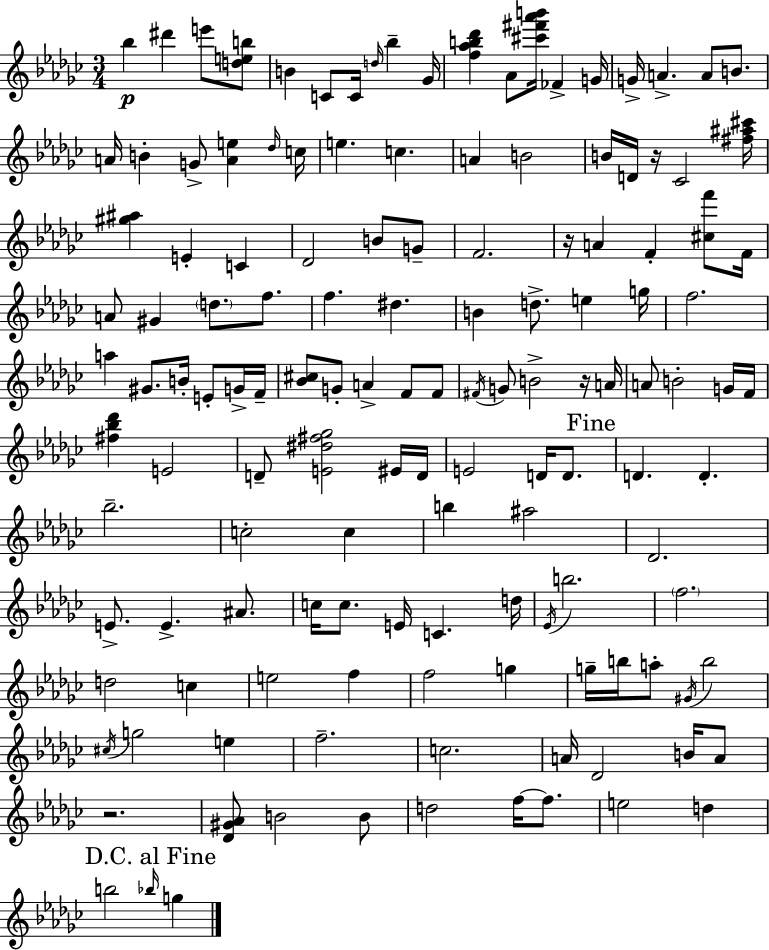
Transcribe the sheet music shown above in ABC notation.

X:1
T:
M:3/4
L:1/8
K:Ebm
!p!b2 ^d'2 =e' [=d=e=b] | =B2 =C =C/2 {=d/2} !tenuto!_b2 G/2 | [fa=bd']2 A [^c'^f'a'=b']/2 !accent!_F2 =G/2 | !accent!=G/2 !accent!=A3 =A =B3/2 |
=A/2 .=B2 !accent!=G [=A=e]2 {d/2} =c/2 | =e3 =c3 | =A2 =B4 | =B/2 =D/2 z/2 C4 [^f^a^c']/2 |
[^g^a]2 .=E2 =C2 | D4 =B !tenuto!=G | F6 | z/2 =A2 .F2 [^cf'] F/2 |
=A ^G2 =d3/2 f3/2 | f3 ^d3 | =B2 !accent!=d3/2 =e2 =g/2 | f6 |
=a2 ^G3/2 .=B/2 .=E !accent!=G/2 !tenuto!F/2 | [B^c] .=G !accent!=A2 F F | {/^F/2} =G !accent!=B4 z/2 =A/2 | =A .=B4 =G/2 F/2 |
[^fbd']2 =E4 | !tenuto!=D [=E^d^fg]4 ^E/2 =D/2 | =E4 =D/2 =D3/2 "^Fine"| =D3 .=D3 |
!tenuto!b6 | .=c4 =c2 | =b2 ^a4 | D6 |
!accent!=E3/2 !accent!=E3 ^A3/2 | =c/2 =c3/2 =E/2 =C3 =d/2 | {/E/2} =b6 | f6 |
=d4 =c2 | =e4 f2 | f4 =g2 | !tenuto!=g/2 =b/2 .=a {/^G/2} =b4 |
{/^c/2} =g4 =e2 | !tenuto!f6 | =c6 | =A/2 D4 =B/2 =A |
z6 | [D^GA] =B4 =B | =d4 f/2- f3/2 | =e4 =d2 |
=b4 {_b/2} =g2 "^D.C. al Fine"|]